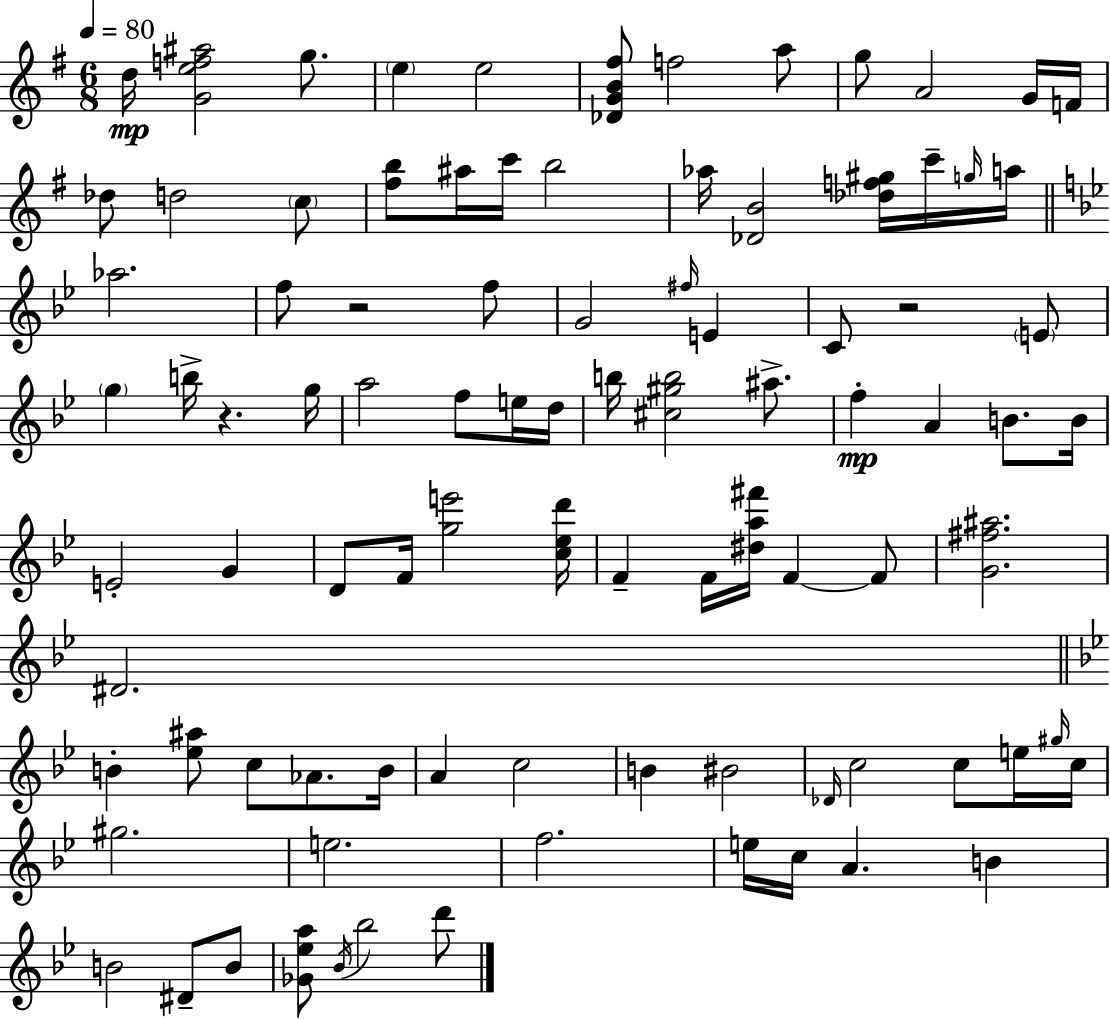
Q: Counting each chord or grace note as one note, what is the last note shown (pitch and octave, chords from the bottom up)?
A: D6